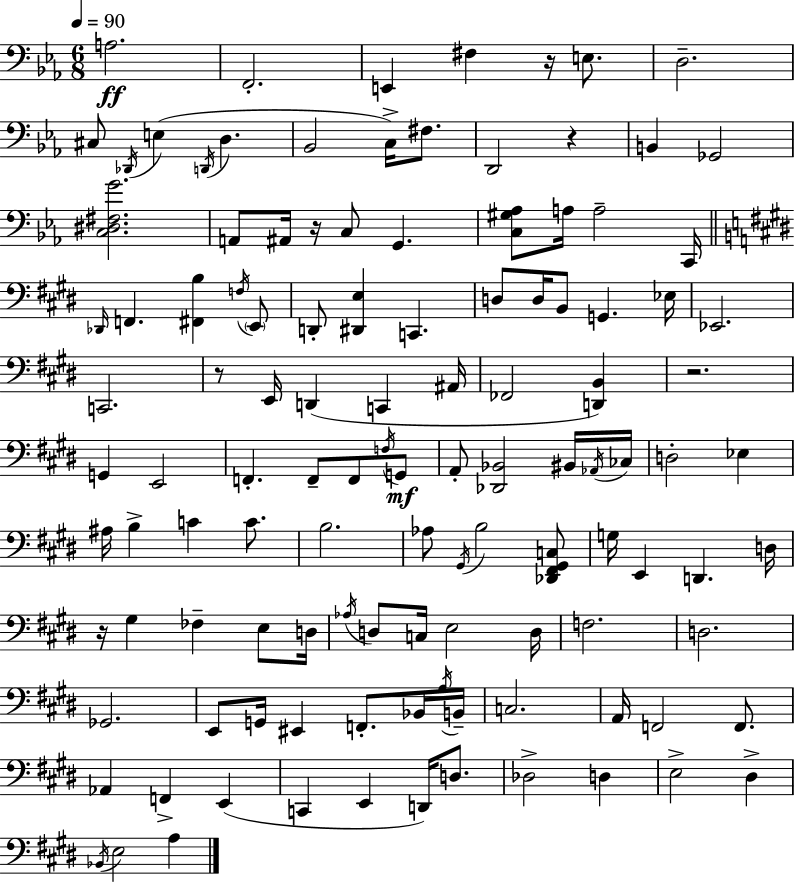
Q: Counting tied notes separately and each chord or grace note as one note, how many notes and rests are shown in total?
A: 117